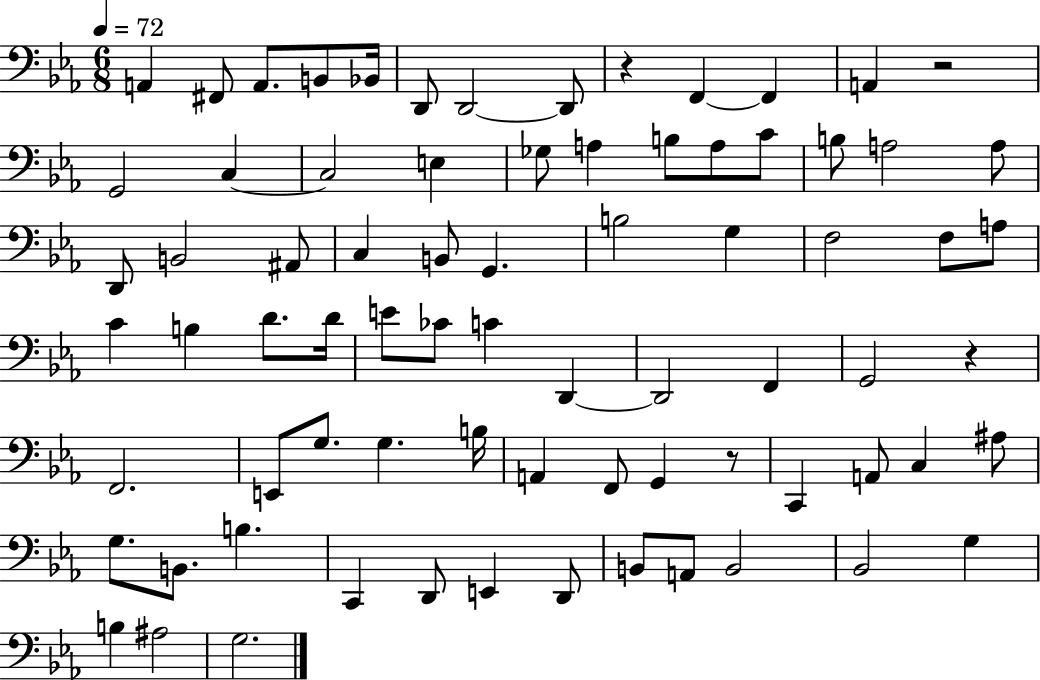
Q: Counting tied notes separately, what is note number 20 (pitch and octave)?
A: C4